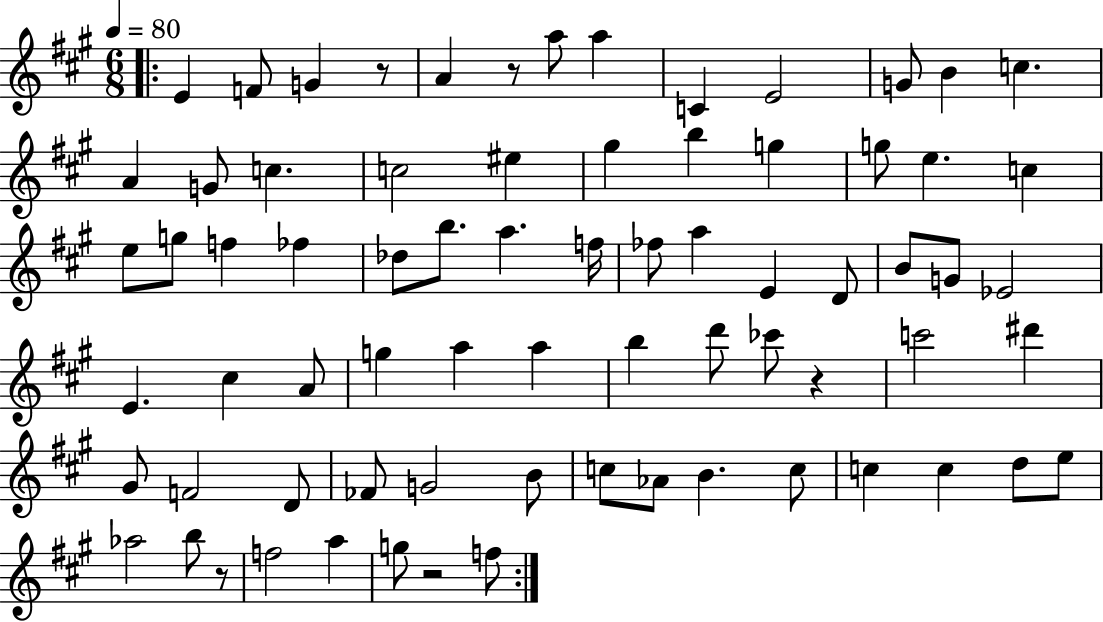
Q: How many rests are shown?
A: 5